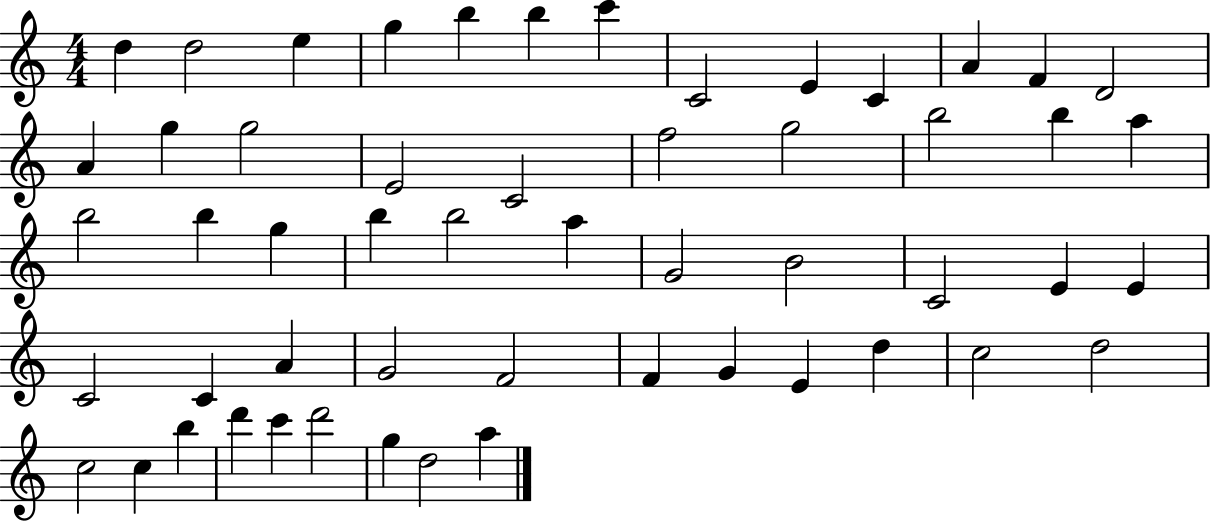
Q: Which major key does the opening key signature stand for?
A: C major